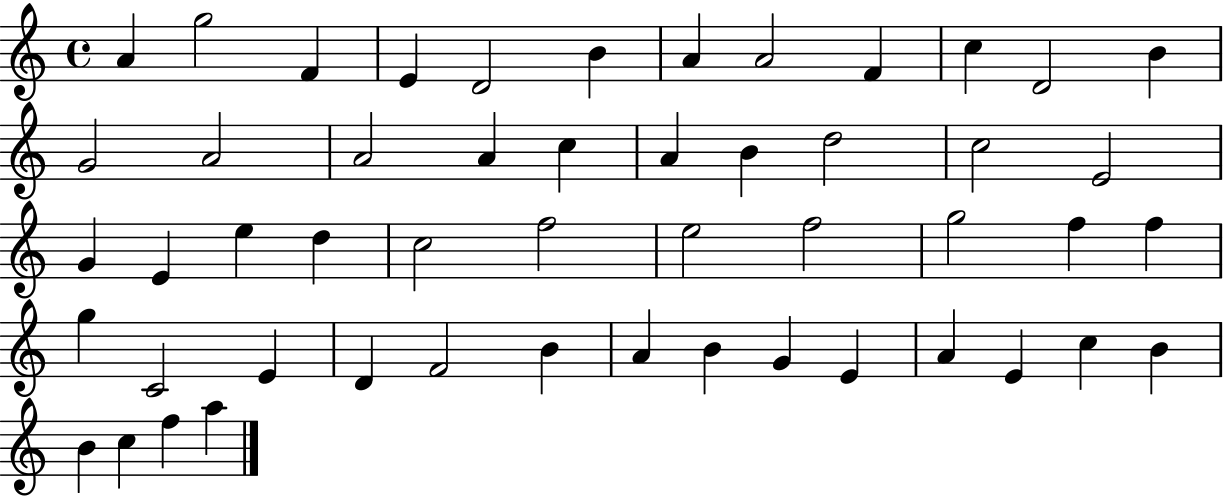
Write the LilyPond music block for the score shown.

{
  \clef treble
  \time 4/4
  \defaultTimeSignature
  \key c \major
  a'4 g''2 f'4 | e'4 d'2 b'4 | a'4 a'2 f'4 | c''4 d'2 b'4 | \break g'2 a'2 | a'2 a'4 c''4 | a'4 b'4 d''2 | c''2 e'2 | \break g'4 e'4 e''4 d''4 | c''2 f''2 | e''2 f''2 | g''2 f''4 f''4 | \break g''4 c'2 e'4 | d'4 f'2 b'4 | a'4 b'4 g'4 e'4 | a'4 e'4 c''4 b'4 | \break b'4 c''4 f''4 a''4 | \bar "|."
}